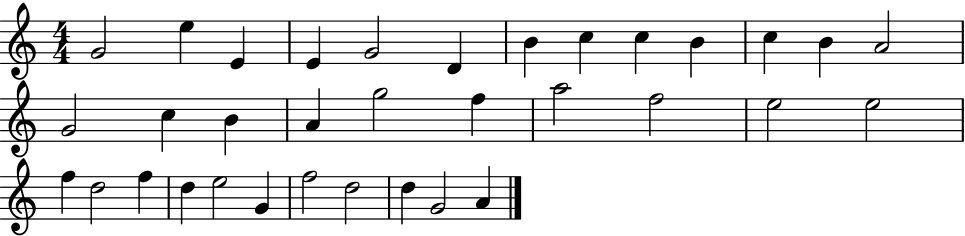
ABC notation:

X:1
T:
M:4/4
L:1/8
K:C
G4 e2 E2 | E2 G4 D2 | B2 c2 c2 B2 | c2 B2 A4 |
G4 c2 B2 | A2 g4 f2 | a4 f4 | e4 e4 |
f2 d4 f2 | d2 e4 G2 | f4 d4 | d2 G4 A2 |]